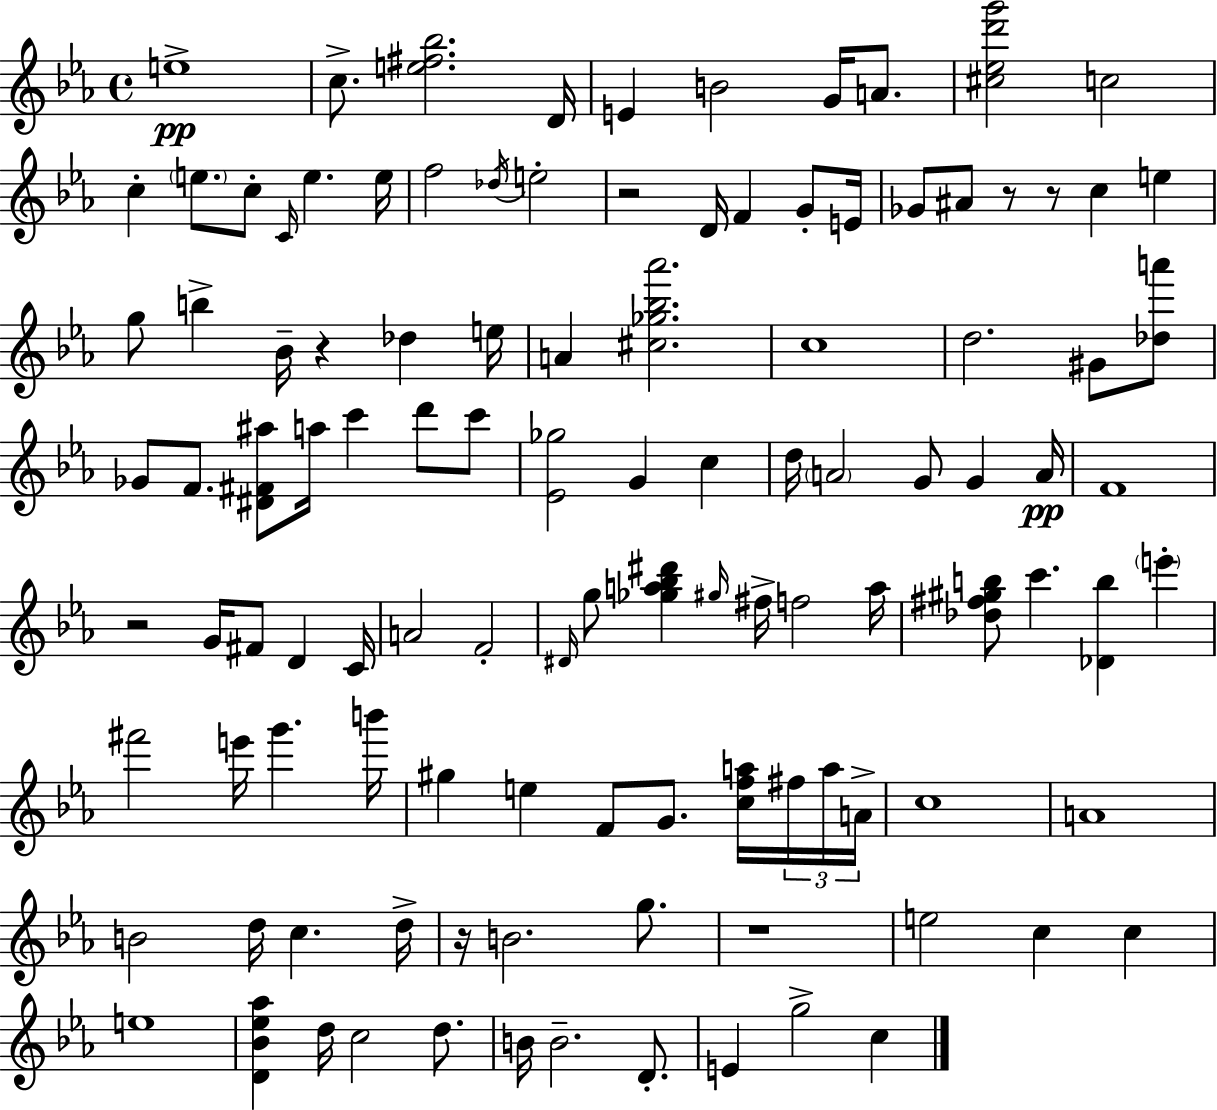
{
  \clef treble
  \time 4/4
  \defaultTimeSignature
  \key c \minor
  e''1->\pp | c''8.-> <e'' fis'' bes''>2. d'16 | e'4 b'2 g'16 a'8. | <cis'' ees'' d''' g'''>2 c''2 | \break c''4-. \parenthesize e''8. c''8-. \grace { c'16 } e''4. e''16 | f''2 \acciaccatura { des''16 } e''2-. | r2 d'16 f'4 g'8-. e'16 | ges'8 ais'8 r8 r8 c''4 e''4 | \break g''8 b''4-> bes'16-- r4 des''4 e''16 | a'4 <cis'' ges'' bes'' aes'''>2. | c''1 | d''2. gis'8 <des'' a'''>8 | \break ges'8 f'8. <dis' fis' ais''>8 a''16 c'''4 d'''8 c'''8 | <ees' ges''>2 g'4 c''4 | d''16 \parenthesize a'2 g'8 g'4 a'16\pp | f'1 | \break r2 g'16 fis'8 d'4 c'16 | a'2 f'2-. | \grace { dis'16 } g''8 <ges'' a'' bes'' dis'''>4 \grace { gis''16 } fis''16-> f''2 a''16 | <des'' fis'' gis'' b''>8 c'''4. <des' b''>4 \parenthesize e'''4-. | \break fis'''2 e'''16 g'''4. b'''16 | gis''4 e''4 f'8 g'8. <c'' f'' a''>16 \tuplet 3/2 { fis''16 a''16 a'16-> } | c''1 | a'1 | \break b'2 d''16 c''4. d''16-> | r16 b'2. g''8. | r1 | e''2 c''4 c''4 | \break e''1 | <d' bes' ees'' aes''>4 d''16 c''2 d''8. | b'16 b'2.-- d'8.-. | e'4 g''2-> c''4 | \break \bar "|."
}